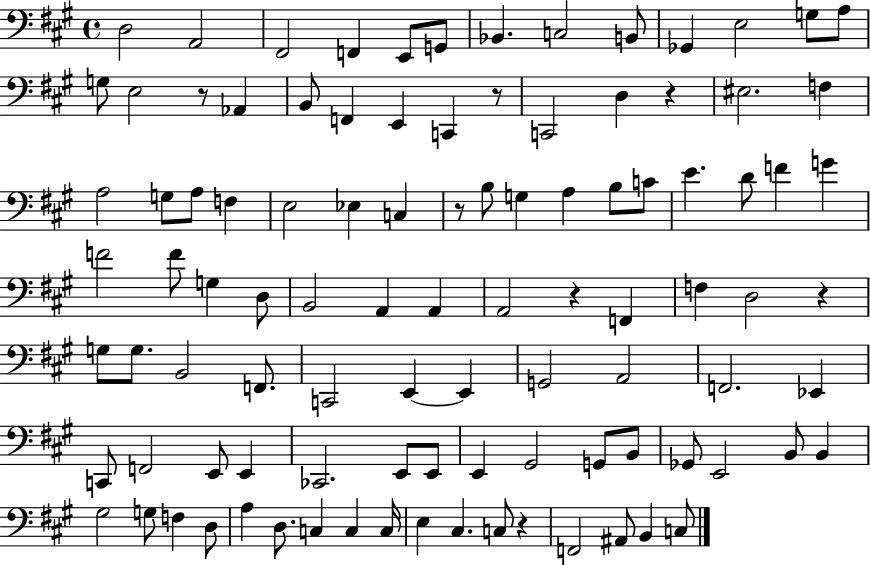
X:1
T:
M:C
L:1/8
K:A clef=bass
D,4 A,,4 | F,,4 =F,,2 E,, =G,, | _B,,3 =C,4 =B,, | _G,,2 E,4 =G, A, |
=G, E,4 z _A,,2 | B,, =F,,2 E,,2 =C,,2 z | =C,,4 D,2 z2 | ^E,6 =F,2 |
A,4 =G, A, =F,2 | E,4 _E,2 =C,2 | z B, =G,2 A,2 B, =C | E3 D =F2 =G2 |
=F4 =F =G,2 D, | B,,4 A,,2 A,,2 | A,,4 z2 =F,,2 | =F,2 D,4 z2 |
=G, =G,3/2 B,,4 =F,,3/2 | =C,,4 E,,2- E,,2 | =G,,4 A,,4 | =F,,6 _E,,2 |
=C,, =F,,4 E,, E,,2 | _C,,6 E,, E,, | E,,2 G,,4 =G,, B,, | _G,, E,,4 B,, B,,2 |
G,4 =G, =F,2 D, | A,2 D,3/2 =C,2 =C,2 =C,/2 | E,2 C,3 =C, z2 | =F,,4 ^A,, B,,2 =C, |]